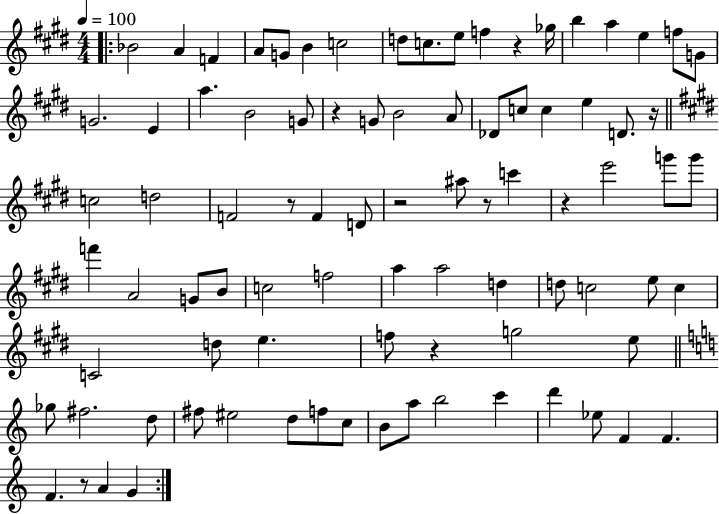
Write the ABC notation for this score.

X:1
T:
M:4/4
L:1/8
Q:1/4=100
K:E
|: _B4 A2 =F2 | A =G B2 =c4 | =d =c3/2 e =f2 z2 _g/2 | b2 a2 e2 =f =G |
=G6 E2 | a3 B4 =G | z2 =G B4 A | _D =c =c2 e2 =D3/2 z/2 ||
K:E
=c4 =d4 | =F4 z =F2 =D | z4 ^a z =c'2 | z2 e'4 =g' =g' |
=f'2 A4 =G B | =c4 =f4 | a2 a4 =d2 | =d =c4 e =c2 |
=C4 =d e3 | =f z2 =g4 e ||
K:C
_g ^f6 d | ^f ^e4 d =f c | B a b4 c'2 | d'2 _e F2 F3 |
F3 z A2 G2 :|